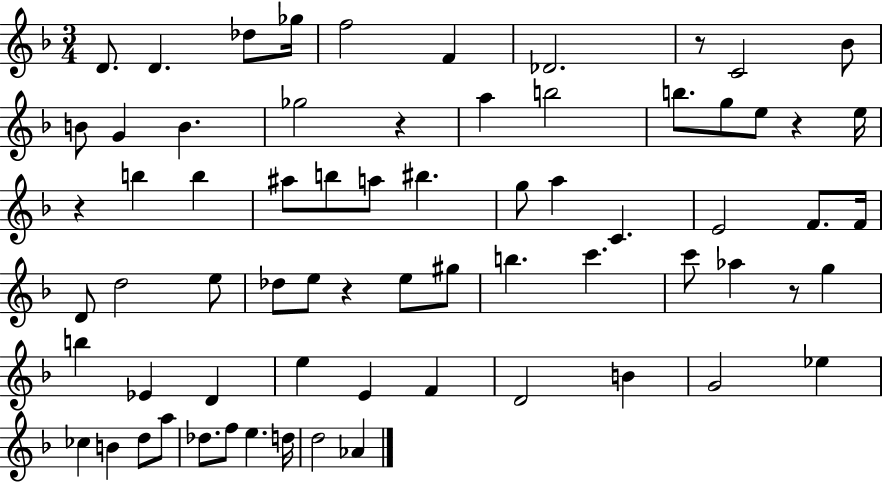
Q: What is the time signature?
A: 3/4